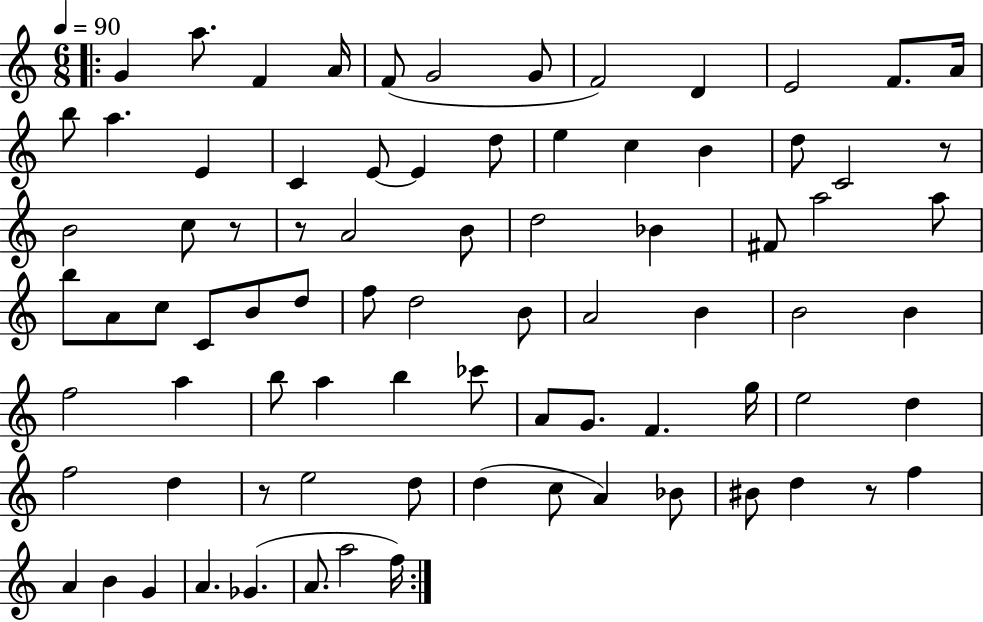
{
  \clef treble
  \numericTimeSignature
  \time 6/8
  \key c \major
  \tempo 4 = 90
  \repeat volta 2 { \bar ".|:" g'4 a''8. f'4 a'16 | f'8( g'2 g'8 | f'2) d'4 | e'2 f'8. a'16 | \break b''8 a''4. e'4 | c'4 e'8~ e'4 d''8 | e''4 c''4 b'4 | d''8 c'2 r8 | \break b'2 c''8 r8 | r8 a'2 b'8 | d''2 bes'4 | fis'8 a''2 a''8 | \break b''8 a'8 c''8 c'8 b'8 d''8 | f''8 d''2 b'8 | a'2 b'4 | b'2 b'4 | \break f''2 a''4 | b''8 a''4 b''4 ces'''8 | a'8 g'8. f'4. g''16 | e''2 d''4 | \break f''2 d''4 | r8 e''2 d''8 | d''4( c''8 a'4) bes'8 | bis'8 d''4 r8 f''4 | \break a'4 b'4 g'4 | a'4. ges'4.( | a'8. a''2 f''16) | }
}